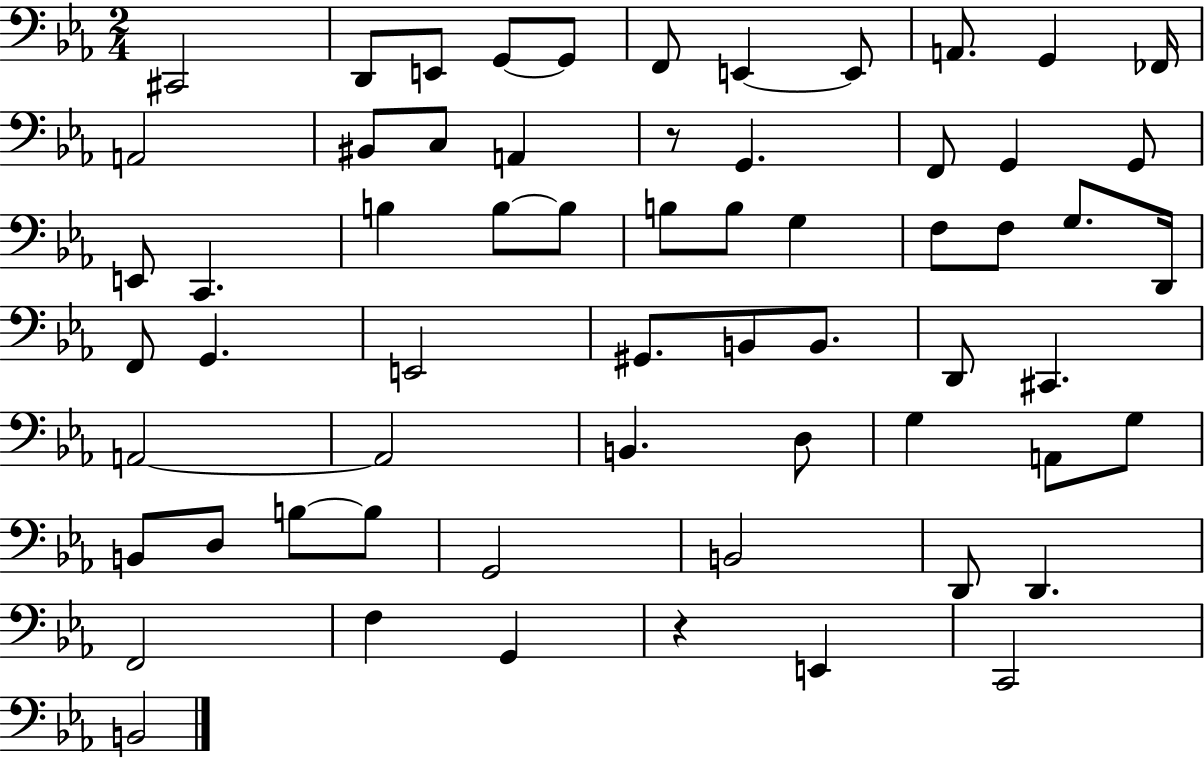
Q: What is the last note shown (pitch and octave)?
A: B2